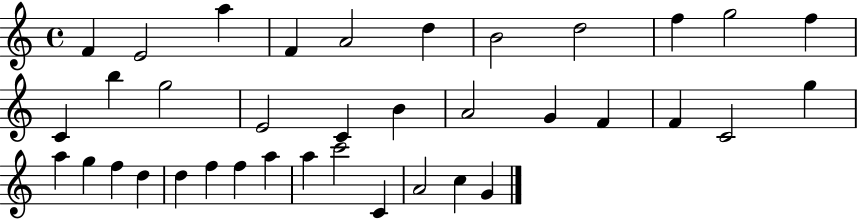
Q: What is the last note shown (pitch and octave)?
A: G4